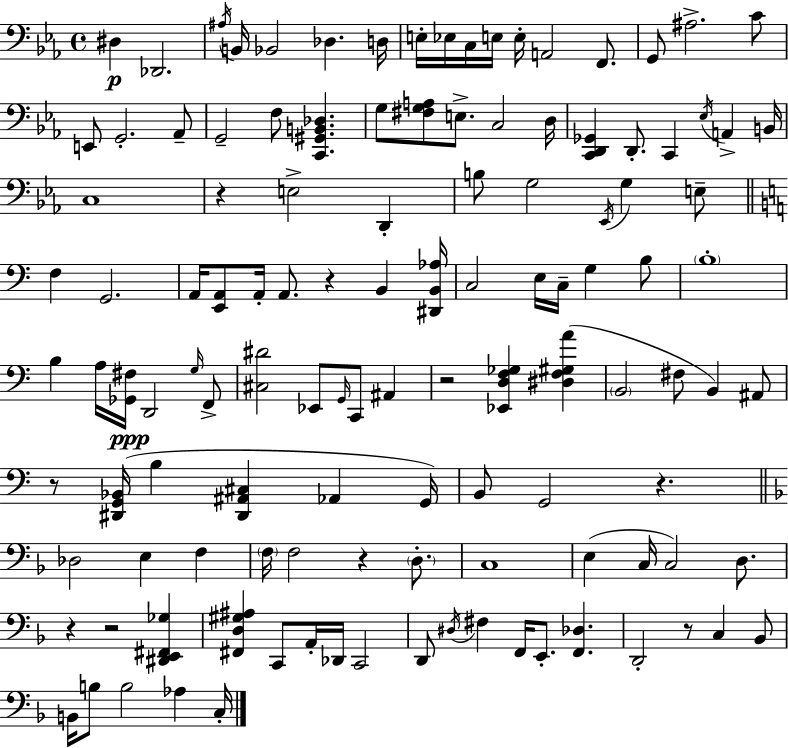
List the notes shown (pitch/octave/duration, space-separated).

D#3/q Db2/h. {A#3/s} B2/s Bb2/h Db3/q. D3/s E3/s Eb3/s C3/s E3/s E3/s A2/h F2/e. G2/e A#3/h. C4/e E2/e G2/h. Ab2/e G2/h F3/e [C2,G#2,B2,Db3]/q. G3/e [F#3,G3,A3]/e E3/e. C3/h D3/s [C2,D2,Gb2]/q D2/e. C2/q {Eb3/s} A2/q B2/s C3/w R/q E3/h D2/q B3/e G3/h {Eb2/s} G3/q E3/e F3/q G2/h. A2/s [E2,A2]/e A2/s A2/e. R/q B2/q [D#2,B2,Ab3]/s C3/h E3/s C3/s G3/q B3/e B3/w B3/q A3/s [Gb2,F#3]/s D2/h {G3/s} F2/e [C#3,D#4]/h Eb2/e {G2/s} C2/e A#2/q R/h [Eb2,D3,F3,Gb3]/q [D#3,F3,G#3,A4]/q B2/h F#3/e B2/q A#2/e R/e [D#2,G2,Bb2]/s B3/q [D#2,A#2,C#3]/q Ab2/q G2/s B2/e G2/h R/q. Db3/h E3/q F3/q F3/s F3/h R/q D3/e. C3/w E3/q C3/s C3/h D3/e. R/q R/h [D#2,E2,F#2,Gb3]/q [F#2,D3,G#3,A#3]/q C2/e A2/s Db2/s C2/h D2/e {D#3/s} F#3/q F2/s E2/e. [F2,Db3]/q. D2/h R/e C3/q Bb2/e B2/s B3/e B3/h Ab3/q C3/s